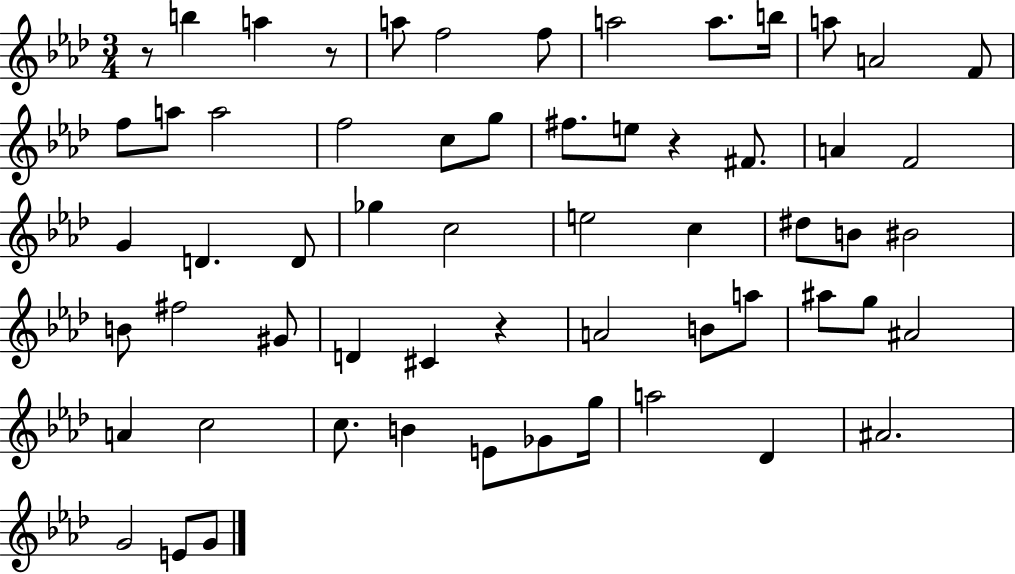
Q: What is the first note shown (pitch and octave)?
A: B5